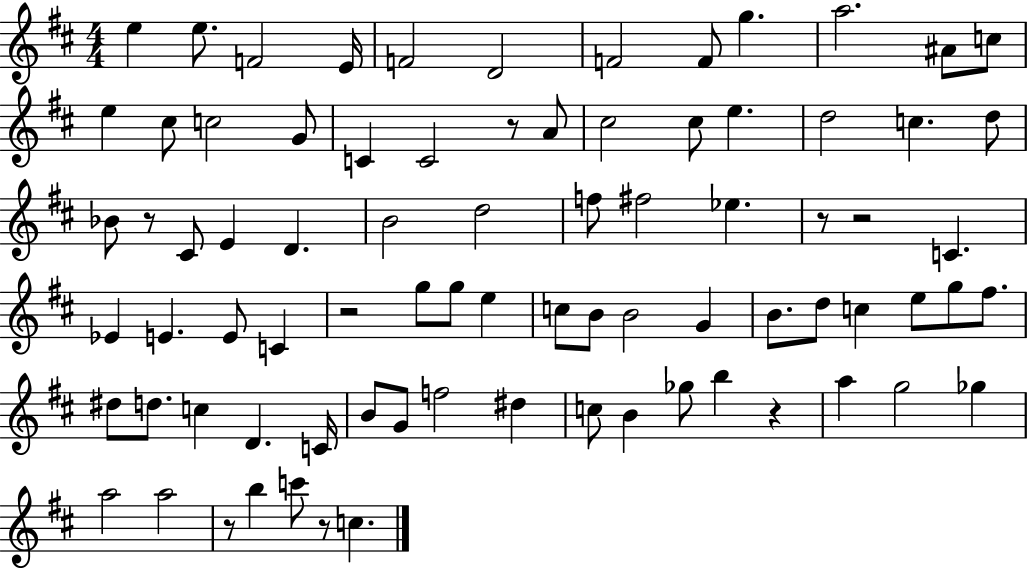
E5/q E5/e. F4/h E4/s F4/h D4/h F4/h F4/e G5/q. A5/h. A#4/e C5/e E5/q C#5/e C5/h G4/e C4/q C4/h R/e A4/e C#5/h C#5/e E5/q. D5/h C5/q. D5/e Bb4/e R/e C#4/e E4/q D4/q. B4/h D5/h F5/e F#5/h Eb5/q. R/e R/h C4/q. Eb4/q E4/q. E4/e C4/q R/h G5/e G5/e E5/q C5/e B4/e B4/h G4/q B4/e. D5/e C5/q E5/e G5/e F#5/e. D#5/e D5/e. C5/q D4/q. C4/s B4/e G4/e F5/h D#5/q C5/e B4/q Gb5/e B5/q R/q A5/q G5/h Gb5/q A5/h A5/h R/e B5/q C6/e R/e C5/q.